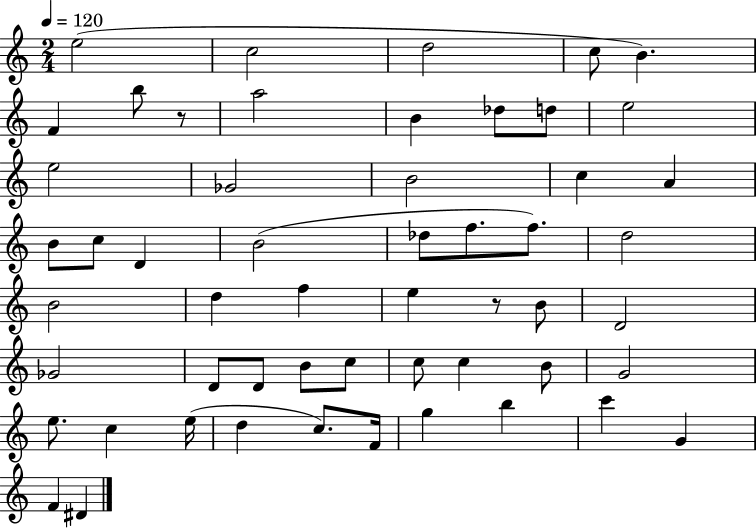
{
  \clef treble
  \numericTimeSignature
  \time 2/4
  \key c \major
  \tempo 4 = 120
  e''2( | c''2 | d''2 | c''8 b'4.) | \break f'4 b''8 r8 | a''2 | b'4 des''8 d''8 | e''2 | \break e''2 | ges'2 | b'2 | c''4 a'4 | \break b'8 c''8 d'4 | b'2( | des''8 f''8. f''8.) | d''2 | \break b'2 | d''4 f''4 | e''4 r8 b'8 | d'2 | \break ges'2 | d'8 d'8 b'8 c''8 | c''8 c''4 b'8 | g'2 | \break e''8. c''4 e''16( | d''4 c''8.) f'16 | g''4 b''4 | c'''4 g'4 | \break f'4 dis'4 | \bar "|."
}